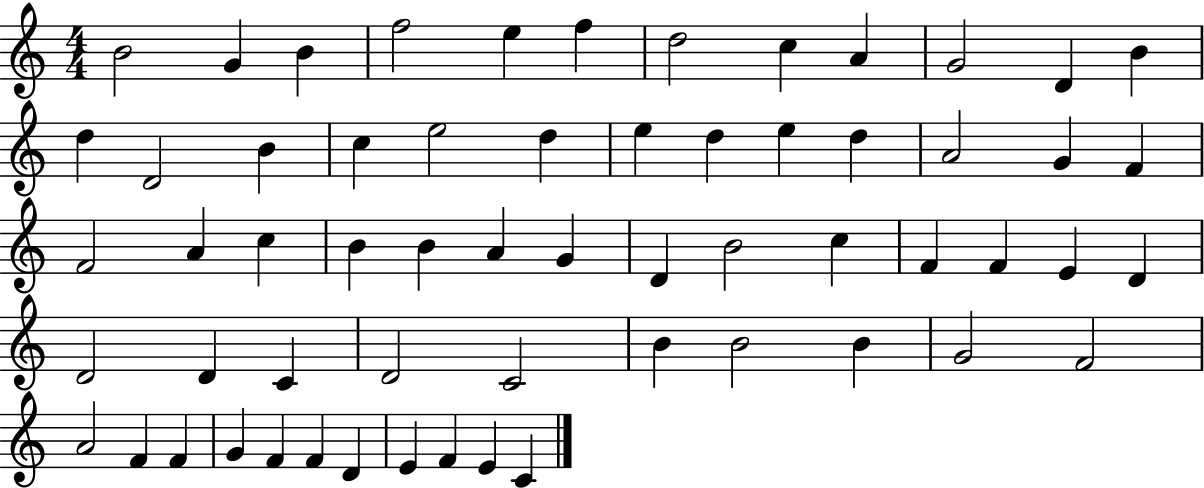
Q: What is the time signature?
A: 4/4